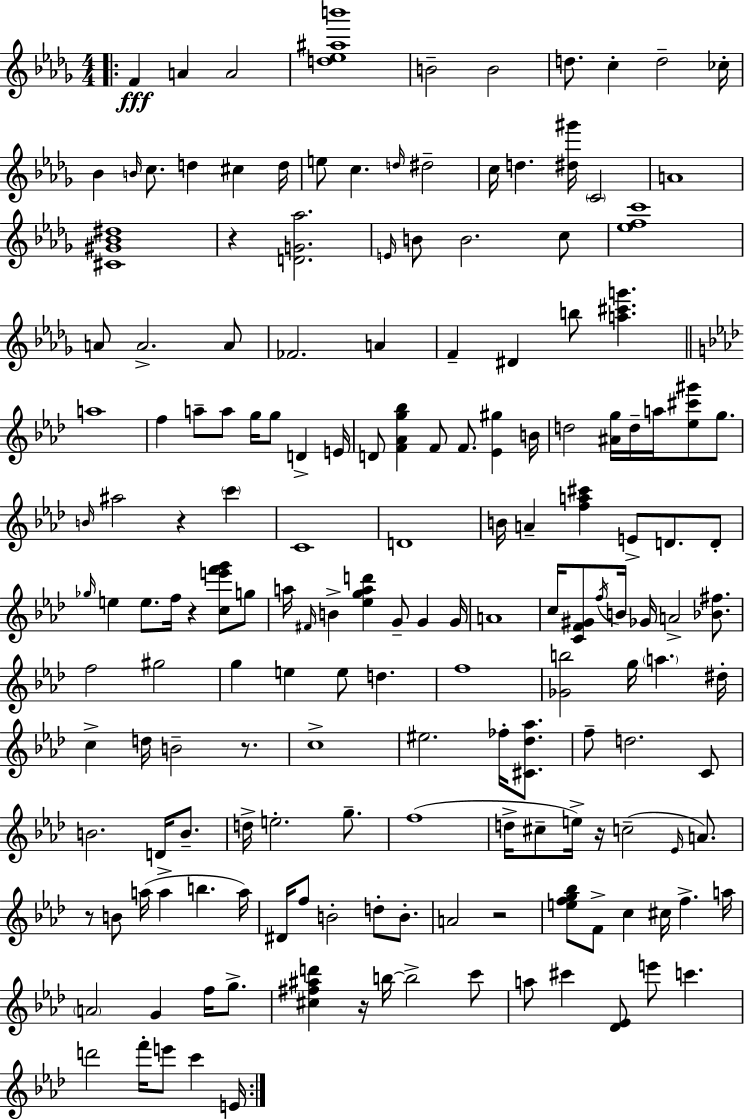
F4/q A4/q A4/h [D5,Eb5,A#5,B6]/w B4/h B4/h D5/e. C5/q D5/h Cb5/s Bb4/q {B4/s} C5/e. D5/q C#5/q D5/s E5/e C5/q. {D5/s} D#5/h C5/s D5/q. [D#5,G#6]/s C4/h A4/w [C#4,G#4,Bb4,D#5]/w R/q [D4,G4,Ab5]/h. {E4/s} B4/e B4/h. C5/e [Eb5,F5,C6]/w A4/e A4/h. A4/e Fb4/h. A4/q F4/q D#4/q B5/e [A5,C#6,G6]/q. A5/w F5/q A5/e A5/e G5/s G5/e D4/q E4/s D4/e [F4,Ab4,G5,Bb5]/q F4/e F4/e. [Eb4,G#5]/q B4/s D5/h [A#4,G5]/s D5/s A5/s [Eb5,C#6,G#6]/e G5/e. {B4/s} A#5/h R/q C6/q C4/w D4/w B4/s A4/q [F5,A5,C#6]/q E4/e D4/e. D4/e {Gb5/s} E5/q E5/e. F5/s R/q [C5,E6,F6,G6]/e G5/e A5/s {F#4/s} B4/q [Eb5,G5,A5,D6]/q G4/e G4/q G4/s A4/w C5/s [C4,F4,G#4]/e {F5/s} B4/s Gb4/s A4/h [Bb4,F#5]/e. F5/h G#5/h G5/q E5/q E5/e D5/q. F5/w [Gb4,B5]/h G5/s A5/q. D#5/s C5/q D5/s B4/h R/e. C5/w E#5/h. Fb5/s [C#4,Db5,Ab5]/e. F5/e D5/h. C4/e B4/h. D4/s B4/e. D5/s E5/h. G5/e. F5/w D5/s C#5/e E5/s R/s C5/h {Eb4/s} A4/e. R/e B4/e A5/s A5/q B5/q. A5/s D#4/s F5/e B4/h D5/e B4/e. A4/h R/h [E5,F5,G5,Bb5]/e F4/e C5/q C#5/s F5/q. A5/s A4/h G4/q F5/s G5/e. [C#5,F#5,A#5,D6]/q R/s B5/s B5/h C6/e A5/e C#6/q [Db4,Eb4]/e E6/e C6/q. D6/h F6/s E6/e C6/q E4/s